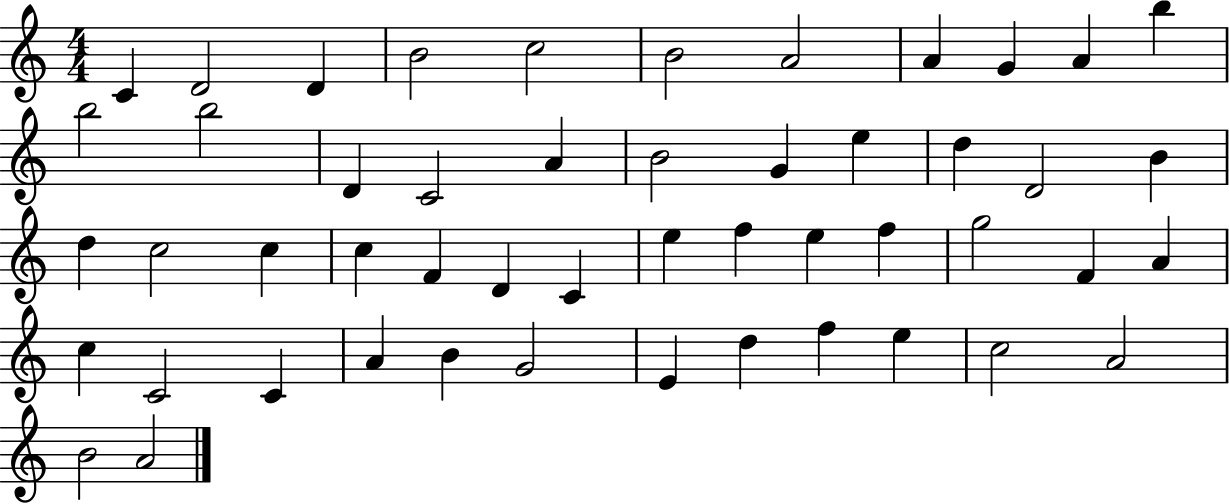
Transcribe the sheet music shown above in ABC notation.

X:1
T:
M:4/4
L:1/8
K:C
C2 D4 D2 | B4 c4 | B4 A4 | A2 G2 A2 b2 |
b4 b4 | D2 C4 A2 | B4 G2 e2 | d2 D4 B2 |
d2 c4 c2 | c2 F2 D2 C2 | e2 f2 e2 f2 | g4 F2 A2 |
c2 C4 C2 | A2 B2 G4 | E2 d2 f2 e2 | c4 A4 |
B4 A4 |]